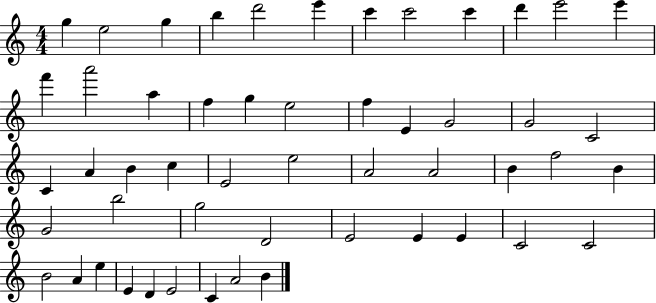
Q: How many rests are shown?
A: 0